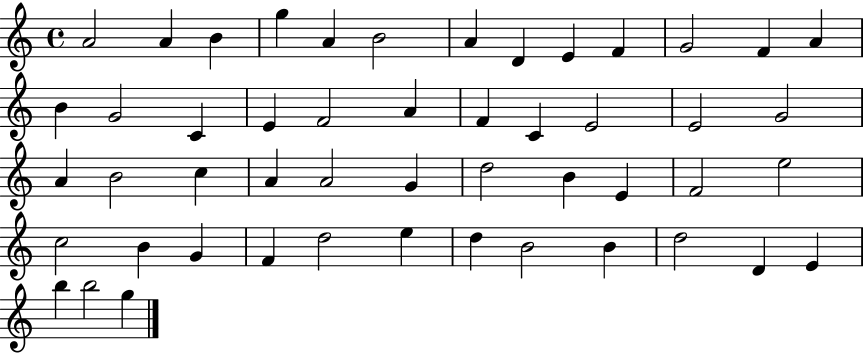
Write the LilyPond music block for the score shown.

{
  \clef treble
  \time 4/4
  \defaultTimeSignature
  \key c \major
  a'2 a'4 b'4 | g''4 a'4 b'2 | a'4 d'4 e'4 f'4 | g'2 f'4 a'4 | \break b'4 g'2 c'4 | e'4 f'2 a'4 | f'4 c'4 e'2 | e'2 g'2 | \break a'4 b'2 c''4 | a'4 a'2 g'4 | d''2 b'4 e'4 | f'2 e''2 | \break c''2 b'4 g'4 | f'4 d''2 e''4 | d''4 b'2 b'4 | d''2 d'4 e'4 | \break b''4 b''2 g''4 | \bar "|."
}